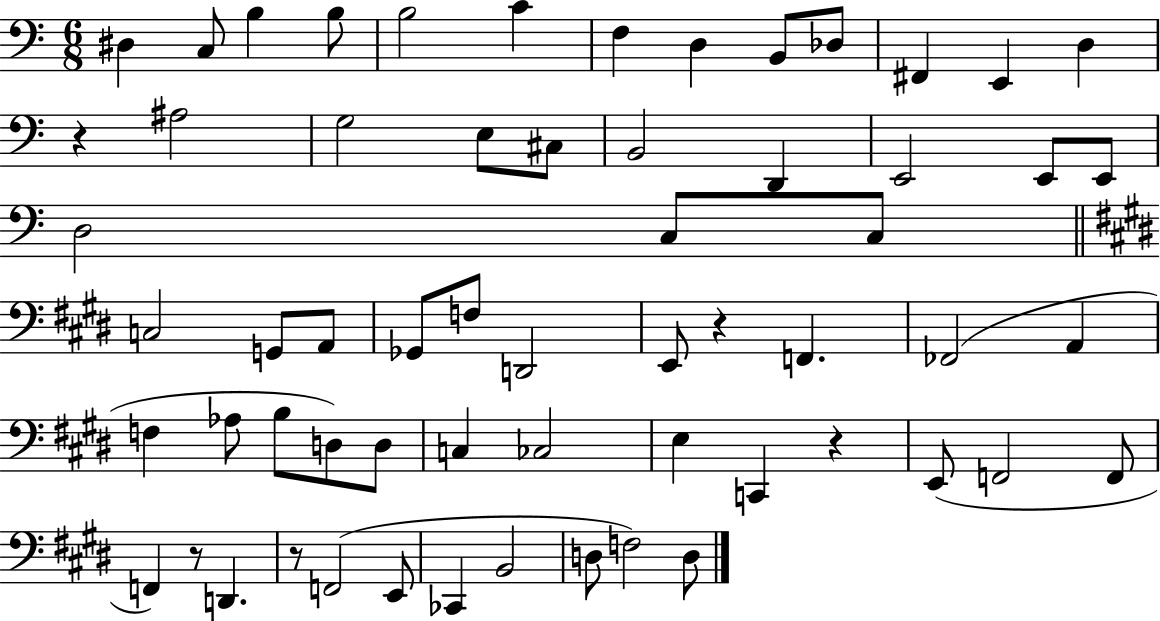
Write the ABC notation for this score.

X:1
T:
M:6/8
L:1/8
K:C clef=bass
^D,2 C, B,2 B, | B,4 C2 | F,2 D,2 B,, _D, | ^F,,2 E,,2 D,2 |
z2 ^A,4 | G,4 E, ^C, | B,,4 D,,2 | E,,4 E,, E,, |
D,4 C, C, ||
K:E clef=bass
=C,4 =G,, A,, | _G,, =F, =D,,4 | E,, z2 =F,,3 | (_F,,4 A,,2 |
=F,2 _A, B, =D,) =D, | =C,2 _C,4 | E,2 =C,,2 z2 | (E,, =F,,4 =F,, |
=F,,2) z =D,,3 | z (=F,,4 E,, | _C,,2 B,,4 | =D, =F,4) =D, |]